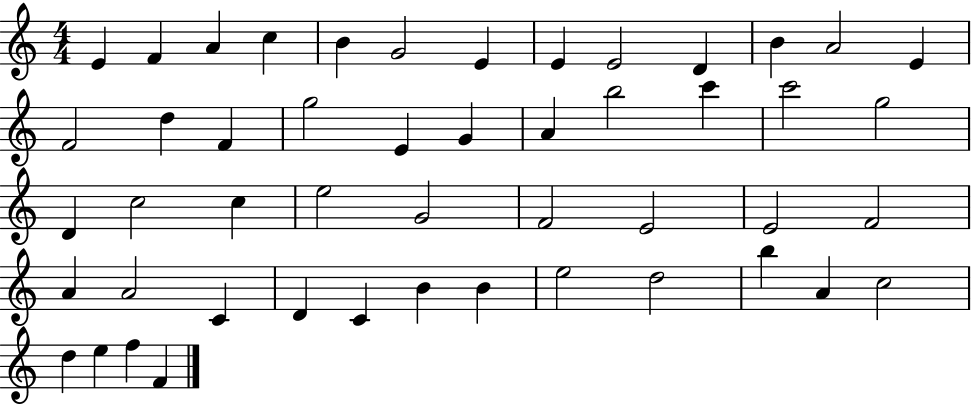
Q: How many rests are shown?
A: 0